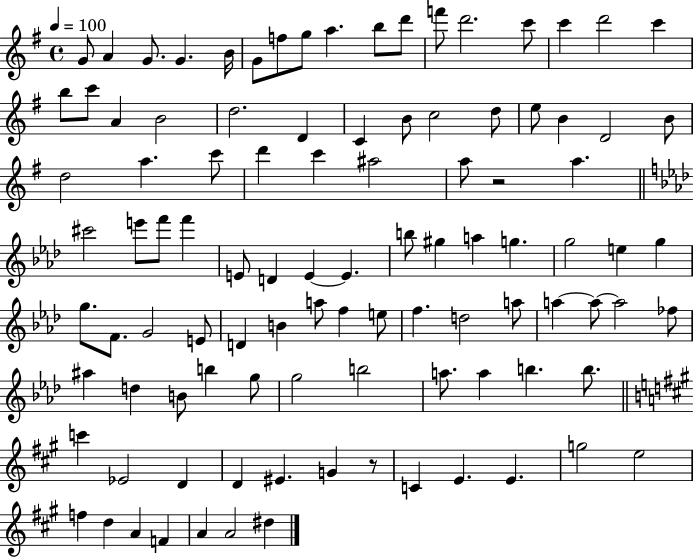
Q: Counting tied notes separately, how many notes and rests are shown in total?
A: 101